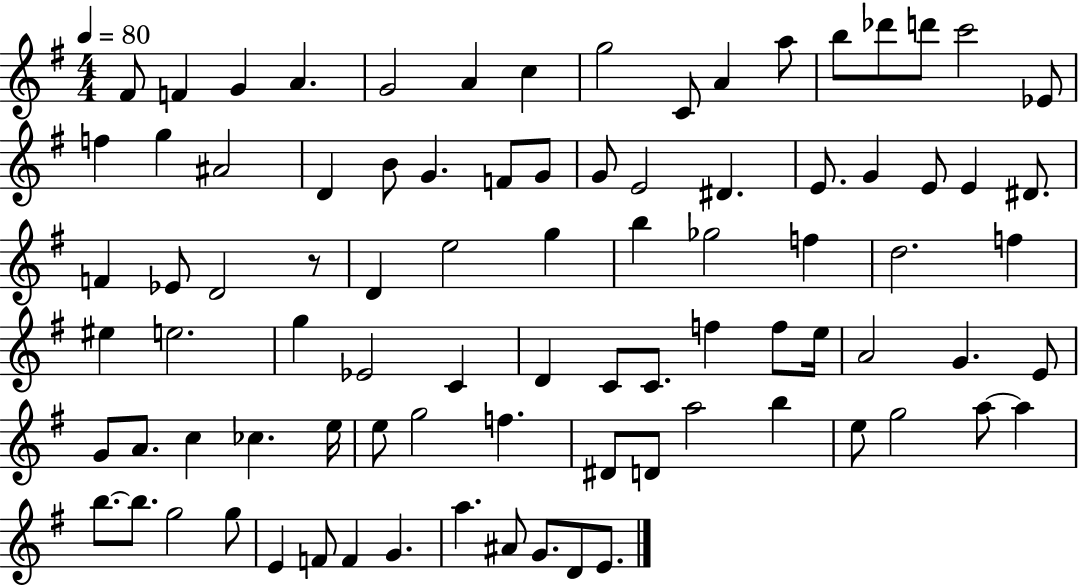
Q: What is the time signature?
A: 4/4